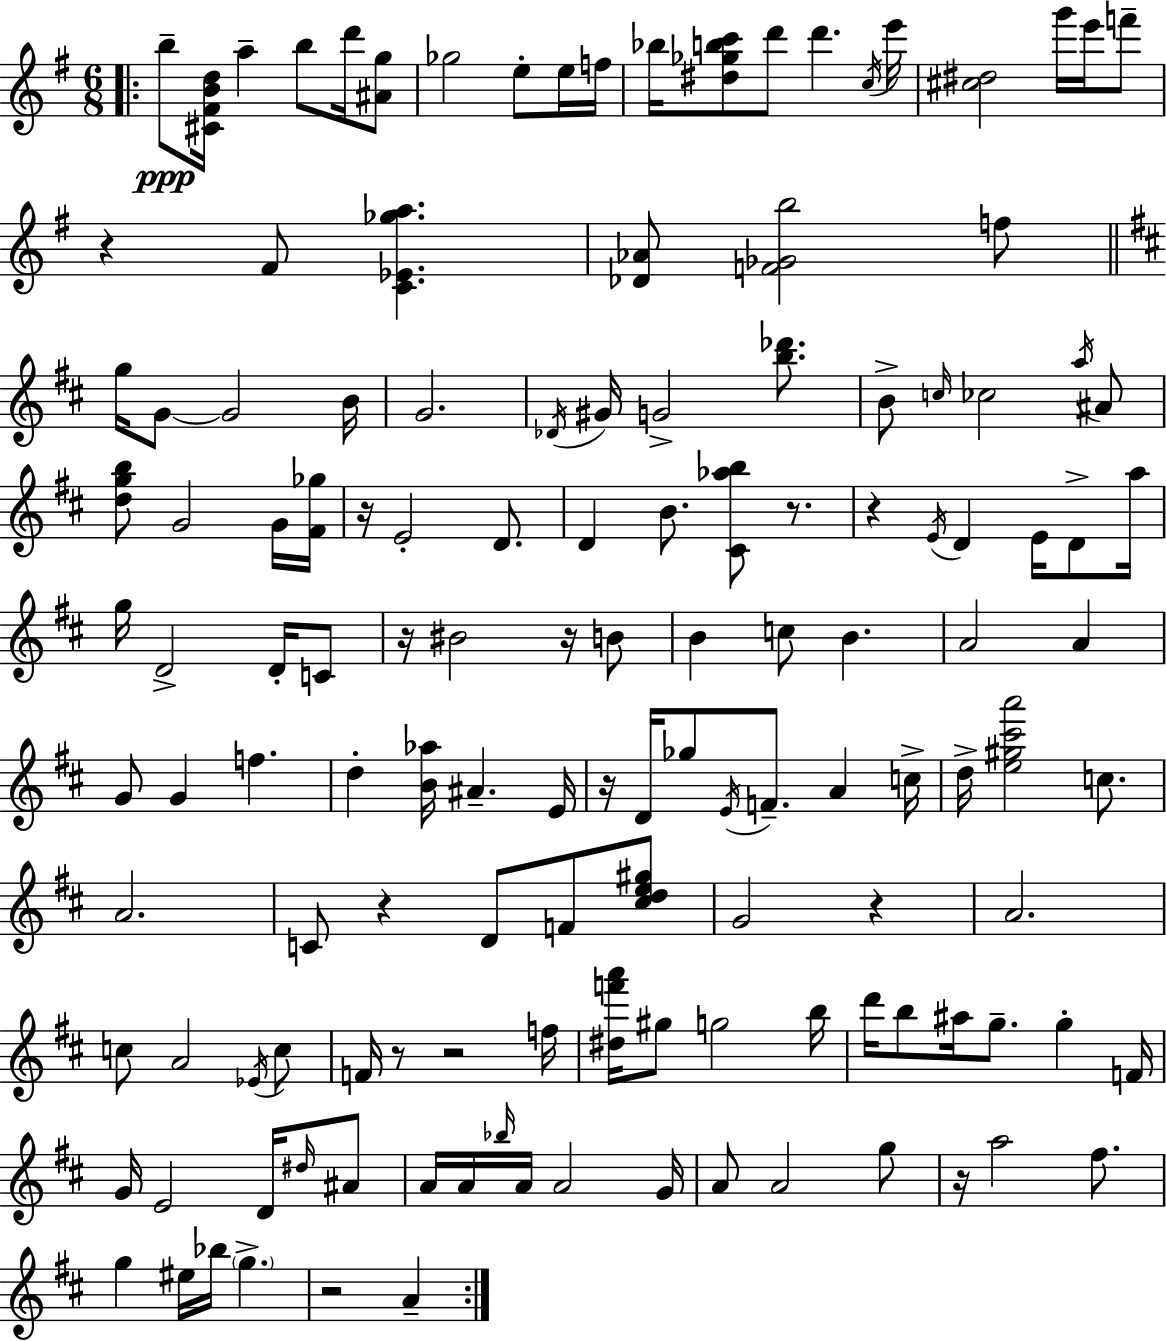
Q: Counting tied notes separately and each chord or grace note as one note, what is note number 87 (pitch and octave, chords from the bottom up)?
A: A4